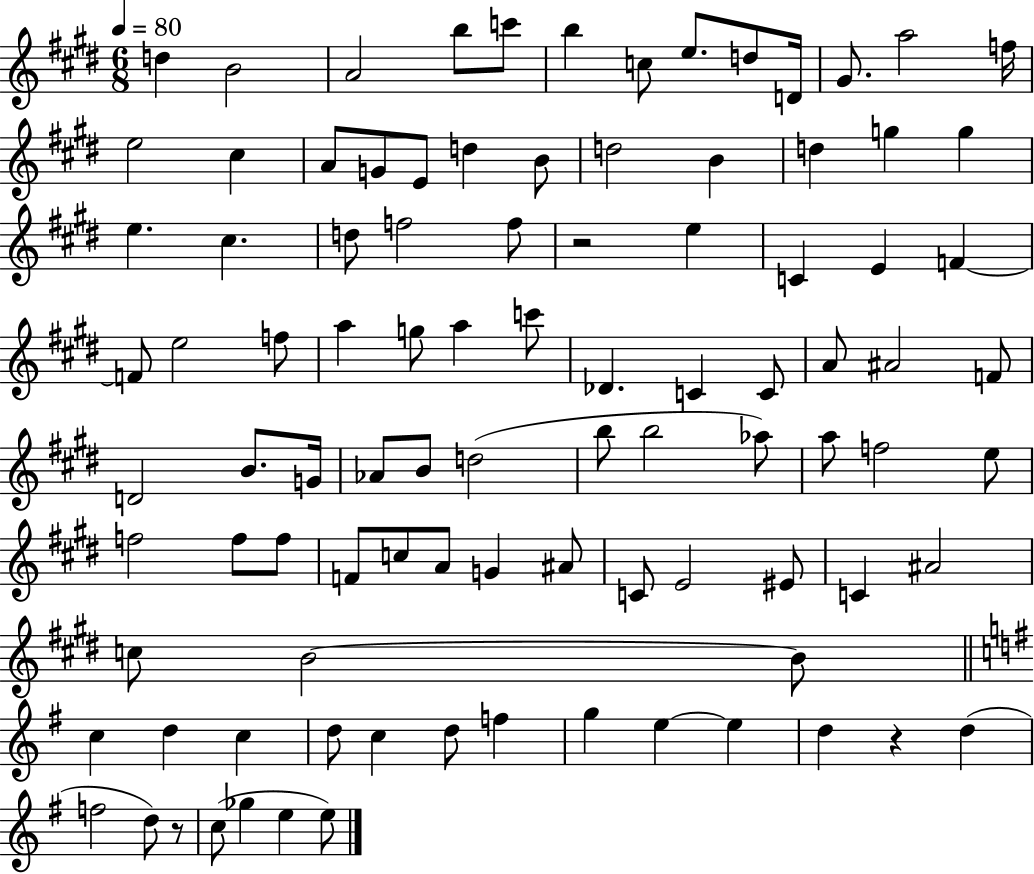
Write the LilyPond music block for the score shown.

{
  \clef treble
  \numericTimeSignature
  \time 6/8
  \key e \major
  \tempo 4 = 80
  d''4 b'2 | a'2 b''8 c'''8 | b''4 c''8 e''8. d''8 d'16 | gis'8. a''2 f''16 | \break e''2 cis''4 | a'8 g'8 e'8 d''4 b'8 | d''2 b'4 | d''4 g''4 g''4 | \break e''4. cis''4. | d''8 f''2 f''8 | r2 e''4 | c'4 e'4 f'4~ | \break f'8 e''2 f''8 | a''4 g''8 a''4 c'''8 | des'4. c'4 c'8 | a'8 ais'2 f'8 | \break d'2 b'8. g'16 | aes'8 b'8 d''2( | b''8 b''2 aes''8) | a''8 f''2 e''8 | \break f''2 f''8 f''8 | f'8 c''8 a'8 g'4 ais'8 | c'8 e'2 eis'8 | c'4 ais'2 | \break c''8 b'2~ b'8 | \bar "||" \break \key g \major c''4 d''4 c''4 | d''8 c''4 d''8 f''4 | g''4 e''4~ e''4 | d''4 r4 d''4( | \break f''2 d''8) r8 | c''8( ges''4 e''4 e''8) | \bar "|."
}